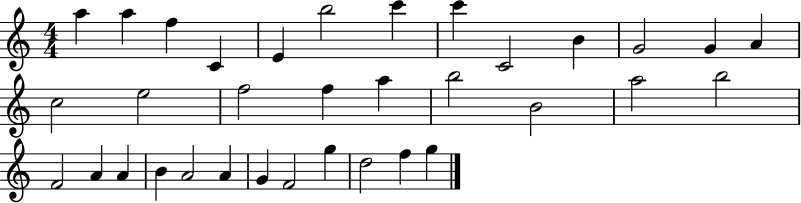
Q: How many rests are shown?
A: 0